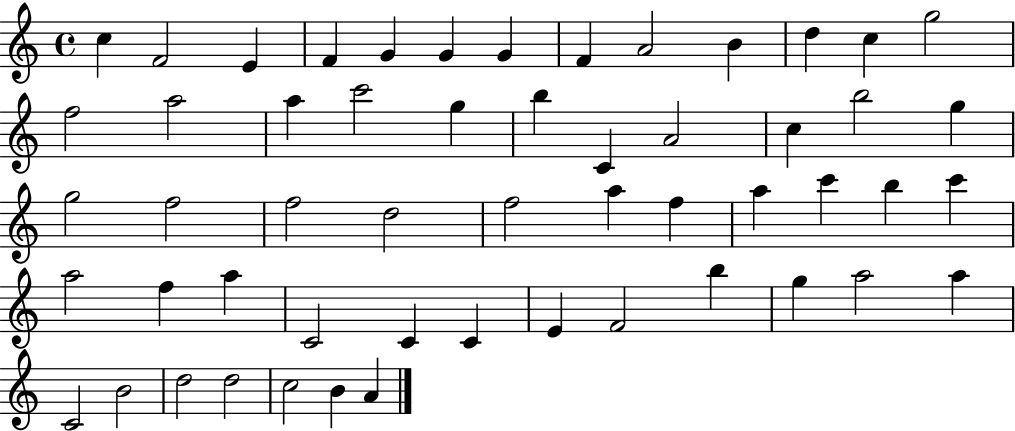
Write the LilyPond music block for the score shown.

{
  \clef treble
  \time 4/4
  \defaultTimeSignature
  \key c \major
  c''4 f'2 e'4 | f'4 g'4 g'4 g'4 | f'4 a'2 b'4 | d''4 c''4 g''2 | \break f''2 a''2 | a''4 c'''2 g''4 | b''4 c'4 a'2 | c''4 b''2 g''4 | \break g''2 f''2 | f''2 d''2 | f''2 a''4 f''4 | a''4 c'''4 b''4 c'''4 | \break a''2 f''4 a''4 | c'2 c'4 c'4 | e'4 f'2 b''4 | g''4 a''2 a''4 | \break c'2 b'2 | d''2 d''2 | c''2 b'4 a'4 | \bar "|."
}